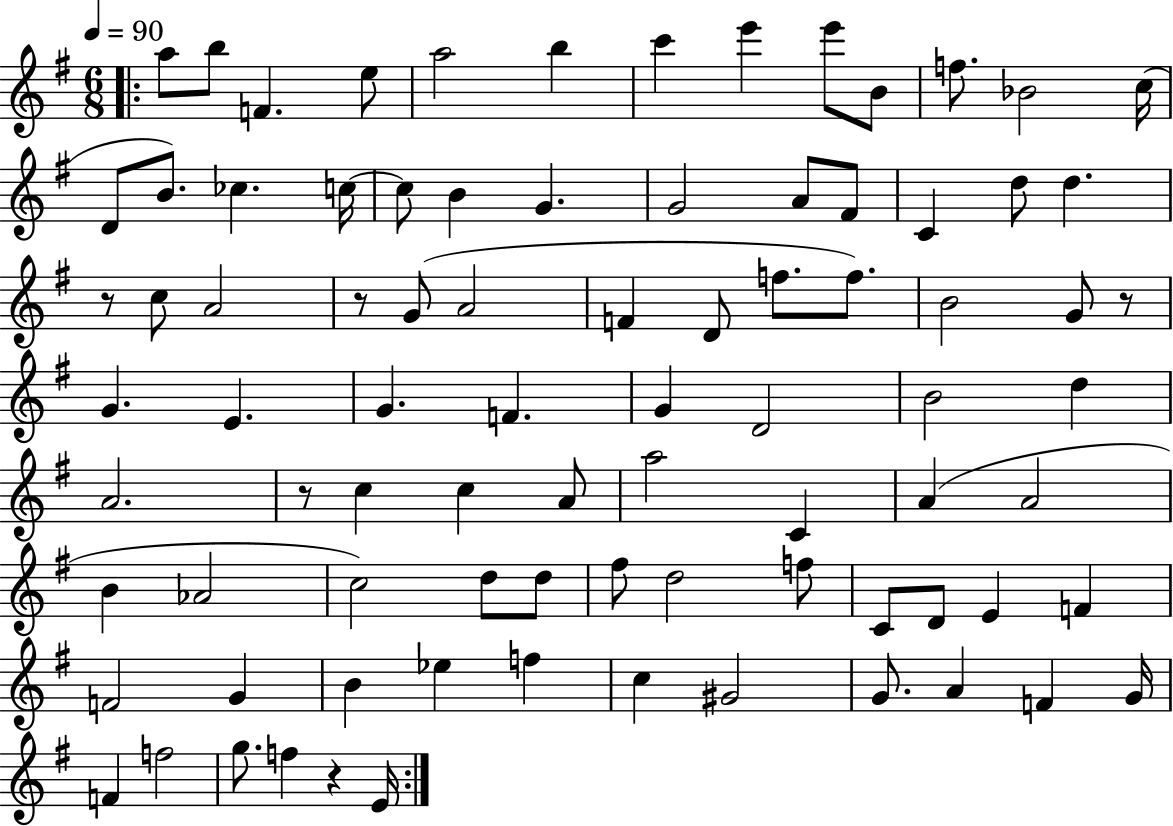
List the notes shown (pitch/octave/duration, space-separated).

A5/e B5/e F4/q. E5/e A5/h B5/q C6/q E6/q E6/e B4/e F5/e. Bb4/h C5/s D4/e B4/e. Cb5/q. C5/s C5/e B4/q G4/q. G4/h A4/e F#4/e C4/q D5/e D5/q. R/e C5/e A4/h R/e G4/e A4/h F4/q D4/e F5/e. F5/e. B4/h G4/e R/e G4/q. E4/q. G4/q. F4/q. G4/q D4/h B4/h D5/q A4/h. R/e C5/q C5/q A4/e A5/h C4/q A4/q A4/h B4/q Ab4/h C5/h D5/e D5/e F#5/e D5/h F5/e C4/e D4/e E4/q F4/q F4/h G4/q B4/q Eb5/q F5/q C5/q G#4/h G4/e. A4/q F4/q G4/s F4/q F5/h G5/e. F5/q R/q E4/s